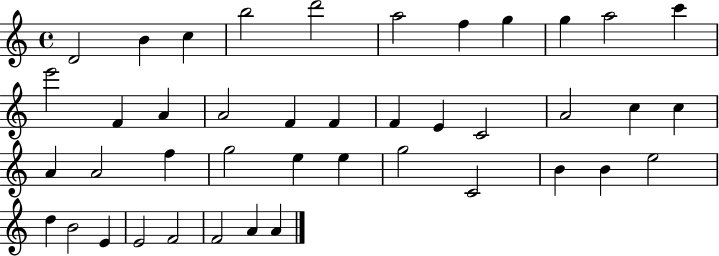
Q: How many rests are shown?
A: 0